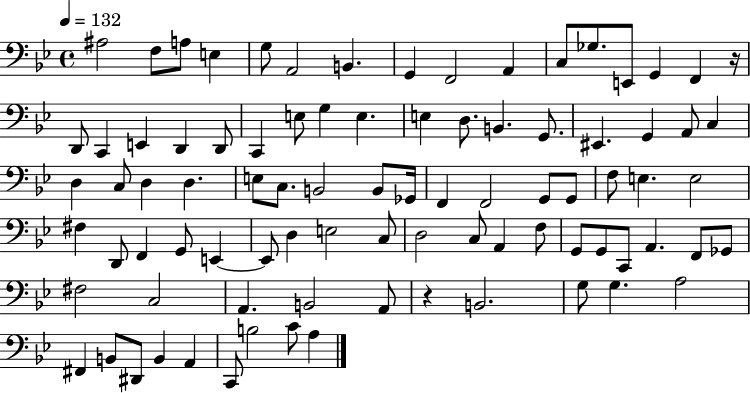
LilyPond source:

{
  \clef bass
  \time 4/4
  \defaultTimeSignature
  \key bes \major
  \tempo 4 = 132
  ais2 f8 a8 e4 | g8 a,2 b,4. | g,4 f,2 a,4 | c8 ges8. e,8 g,4 f,4 r16 | \break d,8 c,4 e,4 d,4 d,8 | c,4 e8 g4 e4. | e4 d8. b,4. g,8. | eis,4. g,4 a,8 c4 | \break d4 c8 d4 d4. | e8 c8. b,2 b,8 ges,16 | f,4 f,2 g,8 g,8 | f8 e4. e2 | \break fis4 d,8 f,4 g,8 e,4~ | e,8 d4 e2 c8 | d2 c8 a,4 f8 | g,8 g,8 c,8 a,4. f,8 ges,8 | \break fis2 c2 | a,4. b,2 a,8 | r4 b,2. | g8 g4. a2 | \break fis,4 b,8 dis,8 b,4 a,4 | c,8 b2 c'8 a4 | \bar "|."
}